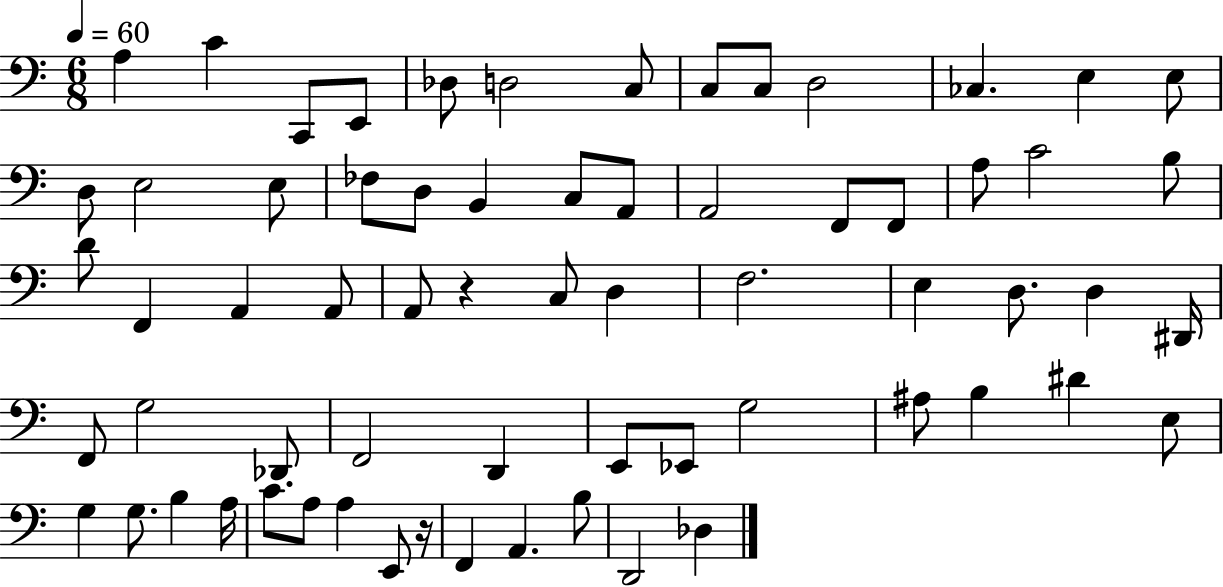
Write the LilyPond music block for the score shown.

{
  \clef bass
  \numericTimeSignature
  \time 6/8
  \key c \major
  \tempo 4 = 60
  a4 c'4 c,8 e,8 | des8 d2 c8 | c8 c8 d2 | ces4. e4 e8 | \break d8 e2 e8 | fes8 d8 b,4 c8 a,8 | a,2 f,8 f,8 | a8 c'2 b8 | \break d'8 f,4 a,4 a,8 | a,8 r4 c8 d4 | f2. | e4 d8. d4 dis,16 | \break f,8 g2 des,8 | f,2 d,4 | e,8 ees,8 g2 | ais8 b4 dis'4 e8 | \break g4 g8. b4 a16 | c'8. a8 a4 e,8 r16 | f,4 a,4. b8 | d,2 des4 | \break \bar "|."
}